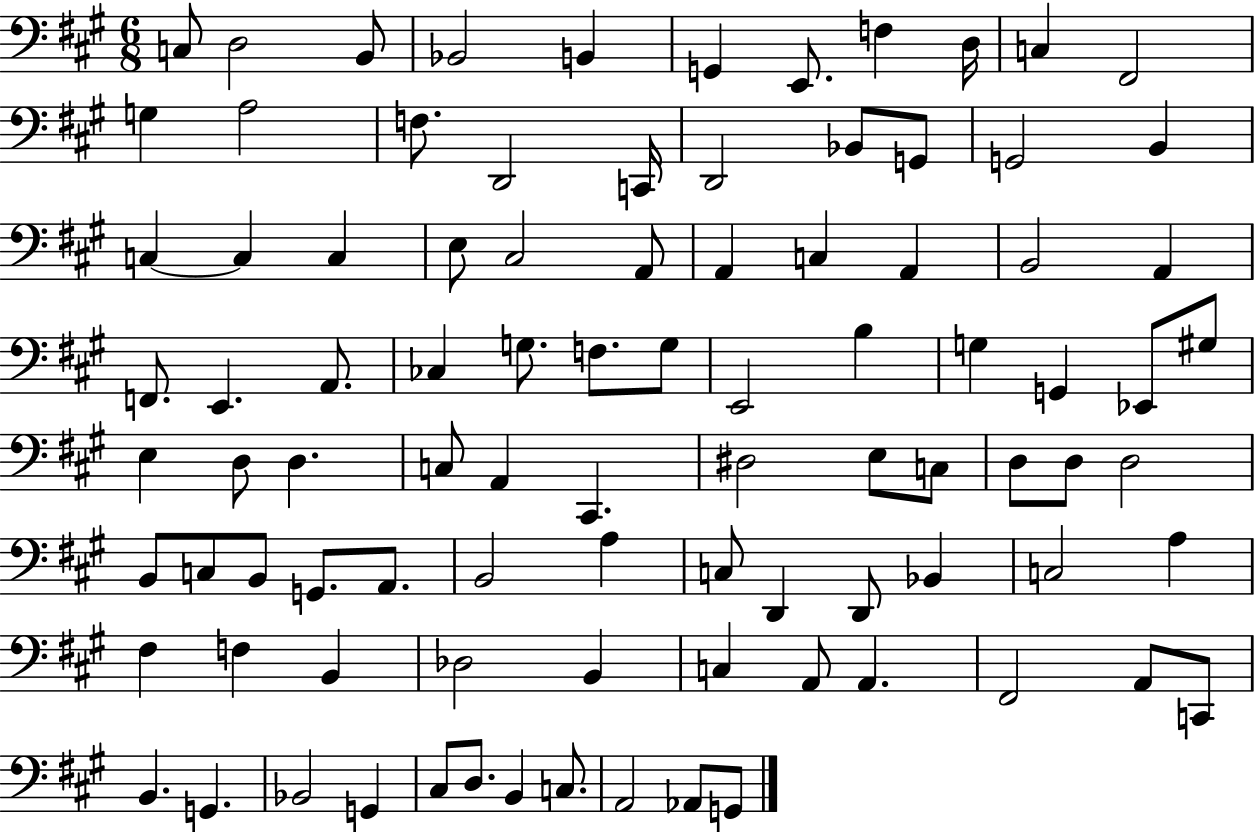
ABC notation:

X:1
T:
M:6/8
L:1/8
K:A clef=bass
=C, D,4 B,, | _B,,4 =B,,2 | =G,,2 E,,3/2 =F,2 D,/2 | =C,2 F,,4 |
=G,2 A,4 | =F,3/2 D,,4 =C,,/2 | D,,4 _B,, =G,, | =G,,4 B,,2 |
=C,2- =C,2 =C,2 | E, C,4 A,, | A,,2 =C,2 A,,2 | B,,4 A,,2 |
=F,,3/2 E,,3 A,,3/2 | _C,2 =G,3/2 =F,3/2 =G, | E,,4 B,2 | =G,2 =G,,2 _E,, ^G, |
E,2 D, D,3 | =C, A,,2 ^C,,3 | ^D,4 E, =C, | D, D, D,4 |
B,, =C, B,, =G,,3/2 A,,3/2 | B,,4 A,2 | =C, D,,2 D,, _B,,2 | =C,4 A,2 |
F,2 =F,2 B,,2 | _D,4 B,,2 | =C,2 A,, A,,3 | F,,4 A,, =C,, |
B,,3 =G,,3 | _B,,4 =G,,2 | C, D,3/2 B,,2 =C,3/2 | A,,4 _A,, =G,, |]